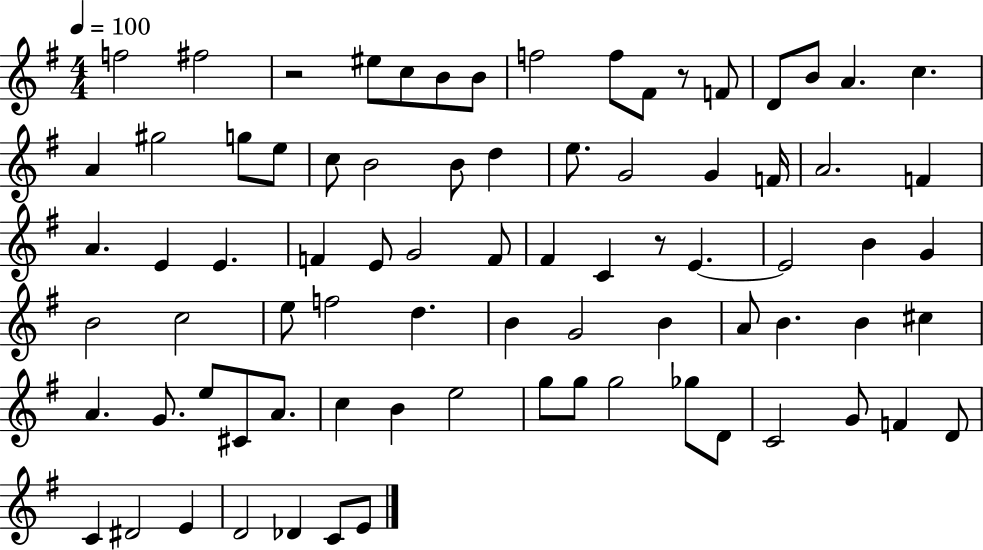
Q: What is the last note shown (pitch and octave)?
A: E4